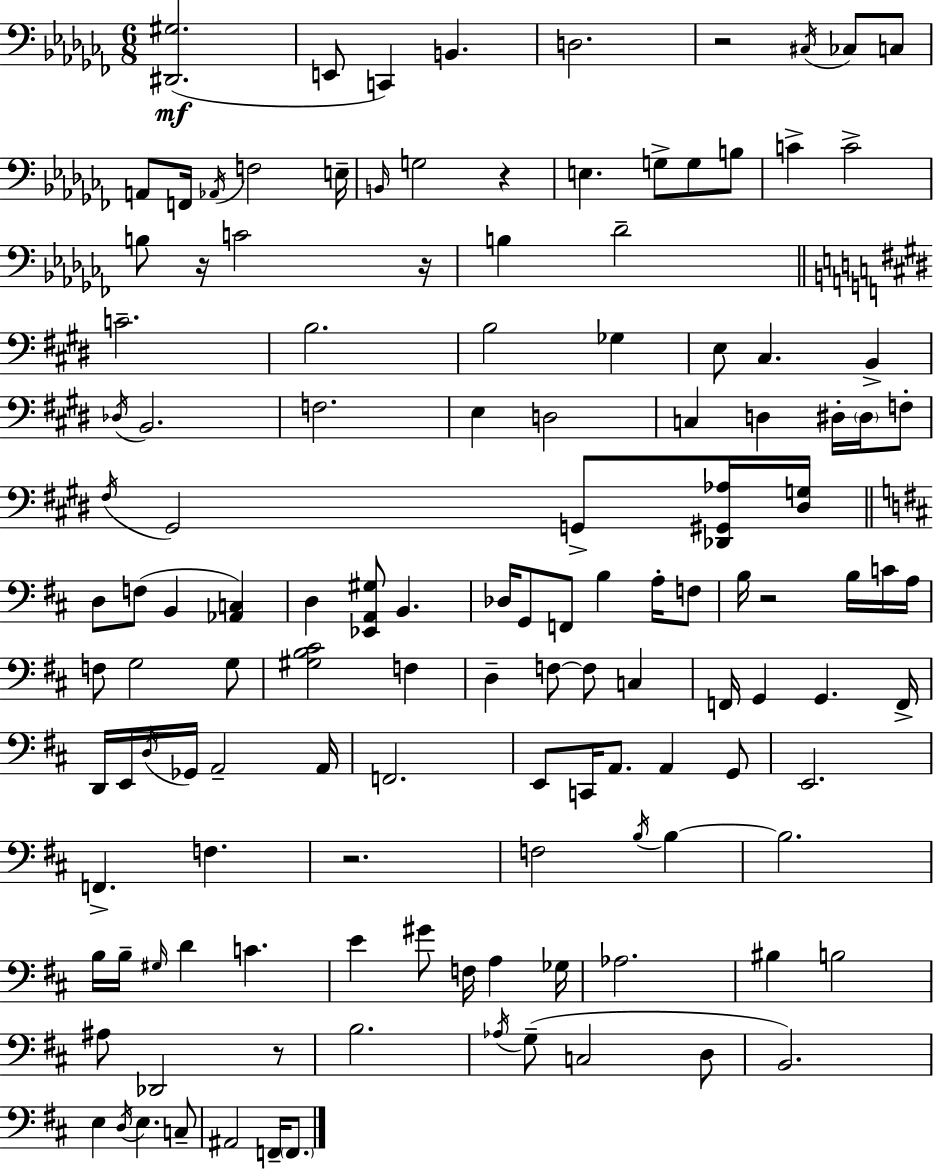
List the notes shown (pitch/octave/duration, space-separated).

[D#2,G#3]/h. E2/e C2/q B2/q. D3/h. R/h {C#3/s} Cb3/e C3/e A2/e F2/s {Ab2/s} F3/h E3/s {B2/s} G3/h R/q E3/q. G3/e G3/e B3/e C4/q C4/h B3/e R/s C4/h R/s B3/q Db4/h C4/h. B3/h. B3/h Gb3/q E3/e C#3/q. B2/q {Db3/s} B2/h. F3/h. E3/q D3/h C3/q D3/q D#3/s D#3/s F3/e {F#3/s} G#2/h G2/e [Db2,G#2,Ab3]/s [D#3,G3]/s D3/e F3/e B2/q [Ab2,C3]/q D3/q [Eb2,A2,G#3]/e B2/q. Db3/s G2/e F2/e B3/q A3/s F3/e B3/s R/h B3/s C4/s A3/s F3/e G3/h G3/e [G#3,B3,C#4]/h F3/q D3/q F3/e F3/e C3/q F2/s G2/q G2/q. F2/s D2/s E2/s {D3/s} Gb2/s A2/h A2/s F2/h. E2/e C2/s A2/e. A2/q G2/e E2/h. F2/q. F3/q. R/h. F3/h {B3/s} B3/q B3/h. B3/s B3/s {G#3/s} D4/q C4/q. E4/q G#4/e F3/s A3/q Gb3/s Ab3/h. B#3/q B3/h A#3/e Db2/h R/e B3/h. {Ab3/s} G3/e C3/h D3/e B2/h. E3/q {D3/s} E3/q. C3/e A#2/h F2/s F2/e.